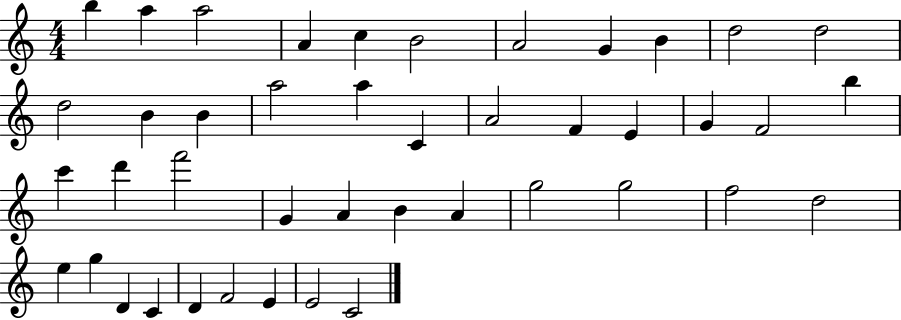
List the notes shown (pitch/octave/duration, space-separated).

B5/q A5/q A5/h A4/q C5/q B4/h A4/h G4/q B4/q D5/h D5/h D5/h B4/q B4/q A5/h A5/q C4/q A4/h F4/q E4/q G4/q F4/h B5/q C6/q D6/q F6/h G4/q A4/q B4/q A4/q G5/h G5/h F5/h D5/h E5/q G5/q D4/q C4/q D4/q F4/h E4/q E4/h C4/h